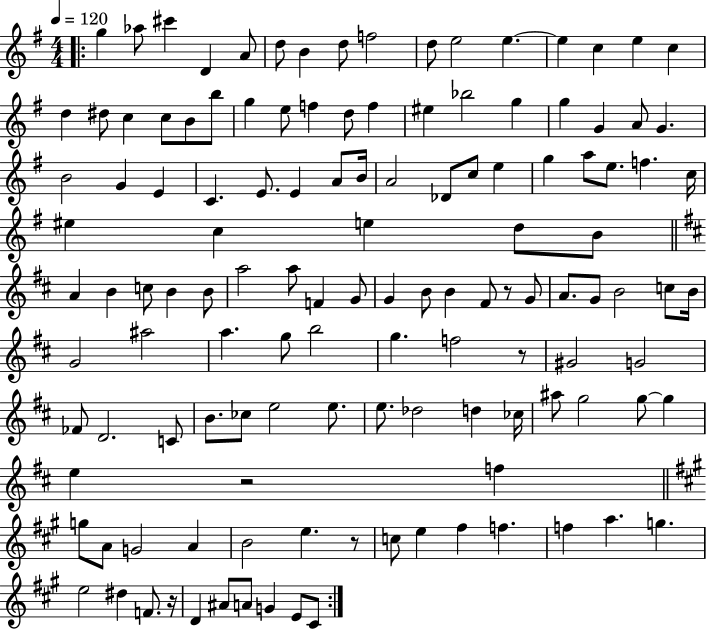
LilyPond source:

{
  \clef treble
  \numericTimeSignature
  \time 4/4
  \key g \major
  \tempo 4 = 120
  \repeat volta 2 { \bar ".|:" g''4 aes''8 cis'''4 d'4 a'8 | d''8 b'4 d''8 f''2 | d''8 e''2 e''4.~ | e''4 c''4 e''4 c''4 | \break d''4 dis''8 c''4 c''8 b'8 b''8 | g''4 e''8 f''4 d''8 f''4 | eis''4 bes''2 g''4 | g''4 g'4 a'8 g'4. | \break b'2 g'4 e'4 | c'4. e'8. e'4 a'8 b'16 | a'2 des'8 c''8 e''4 | g''4 a''8 e''8. f''4. c''16 | \break eis''4 c''4 e''4 d''8 b'8 | \bar "||" \break \key b \minor a'4 b'4 c''8 b'4 b'8 | a''2 a''8 f'4 g'8 | g'4 b'8 b'4 fis'8 r8 g'8 | a'8. g'8 b'2 c''8 b'16 | \break g'2 ais''2 | a''4. g''8 b''2 | g''4. f''2 r8 | gis'2 g'2 | \break fes'8 d'2. c'8 | b'8. ces''8 e''2 e''8. | e''8. des''2 d''4 ces''16 | ais''8 g''2 g''8~ g''4 | \break e''4 r2 f''4 | \bar "||" \break \key a \major g''8 a'8 g'2 a'4 | b'2 e''4. r8 | c''8 e''4 fis''4 f''4. | f''4 a''4. g''4. | \break e''2 dis''4 f'8. r16 | d'4 ais'8 a'8 g'4 e'8 cis'8 | }
}